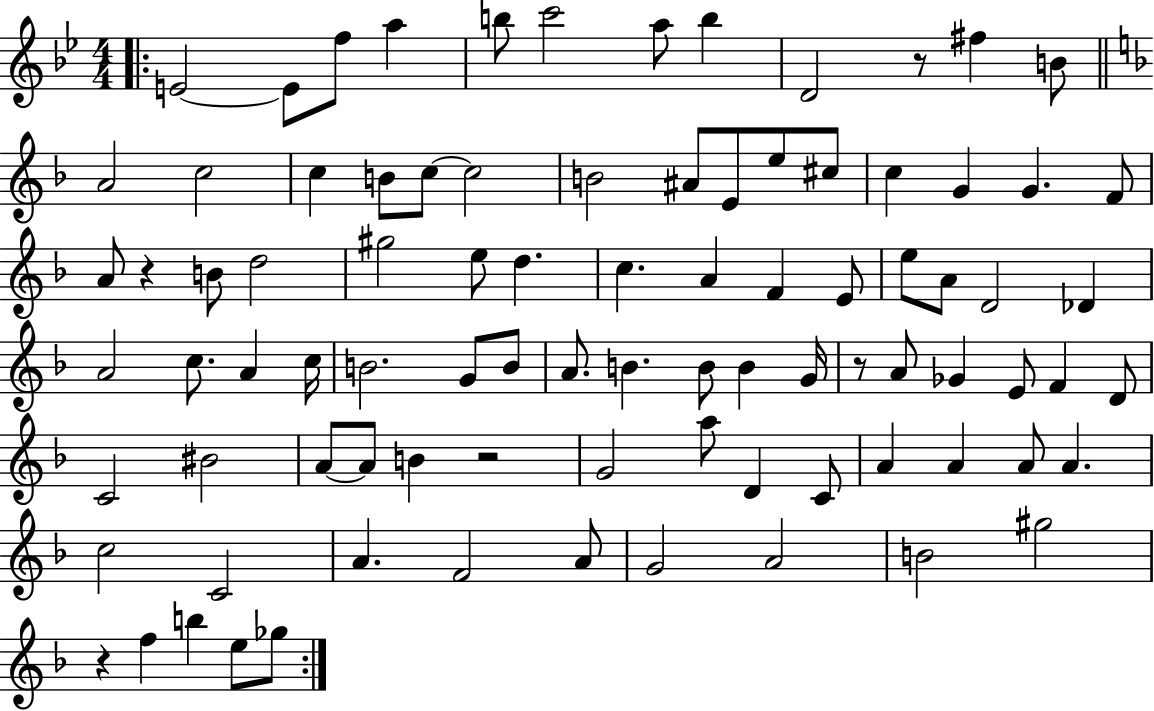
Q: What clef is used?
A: treble